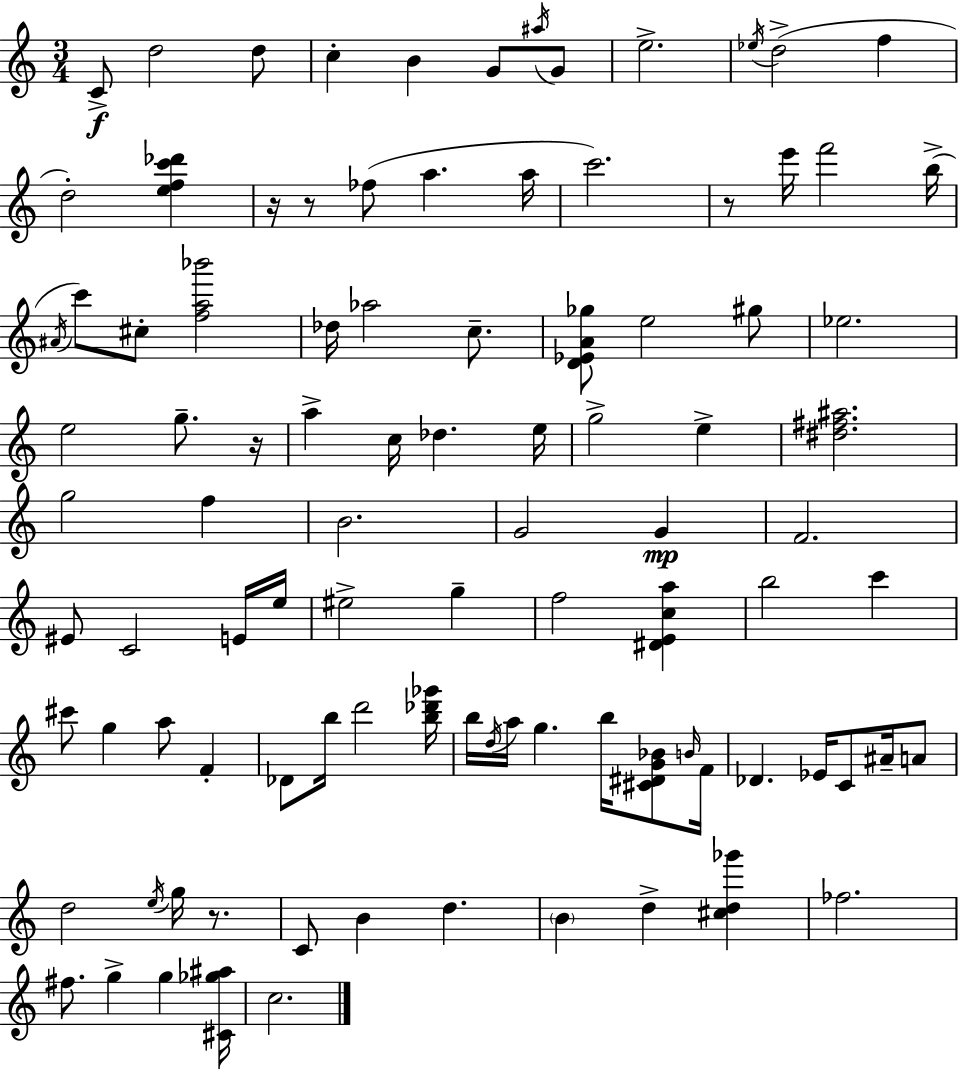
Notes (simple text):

C4/e D5/h D5/e C5/q B4/q G4/e {A#5/s} G4/e E5/h. {Eb5/s} D5/h F5/q D5/h [E5,F5,C6,Db6]/q R/s R/e Fb5/e A5/q. A5/s C6/h. R/e E6/s F6/h B5/s {A#4/s} C6/e C#5/e [F5,A5,Bb6]/h Db5/s Ab5/h C5/e. [D4,Eb4,A4,Gb5]/e E5/h G#5/e Eb5/h. E5/h G5/e. R/s A5/q C5/s Db5/q. E5/s G5/h E5/q [D#5,F#5,A#5]/h. G5/h F5/q B4/h. G4/h G4/q F4/h. E#4/e C4/h E4/s E5/s E#5/h G5/q F5/h [D#4,E4,C5,A5]/q B5/h C6/q C#6/e G5/q A5/e F4/q Db4/e B5/s D6/h [B5,Db6,Gb6]/s B5/s {D5/s} A5/s G5/q. B5/s [C#4,D#4,G4,Bb4]/e {B4/s} F4/s Db4/q. Eb4/s C4/e A#4/s A4/e D5/h {E5/s} G5/s R/e. C4/e B4/q D5/q. B4/q D5/q [C#5,D5,Gb6]/q Fb5/h. F#5/e. G5/q G5/q [C#4,Gb5,A#5]/s C5/h.